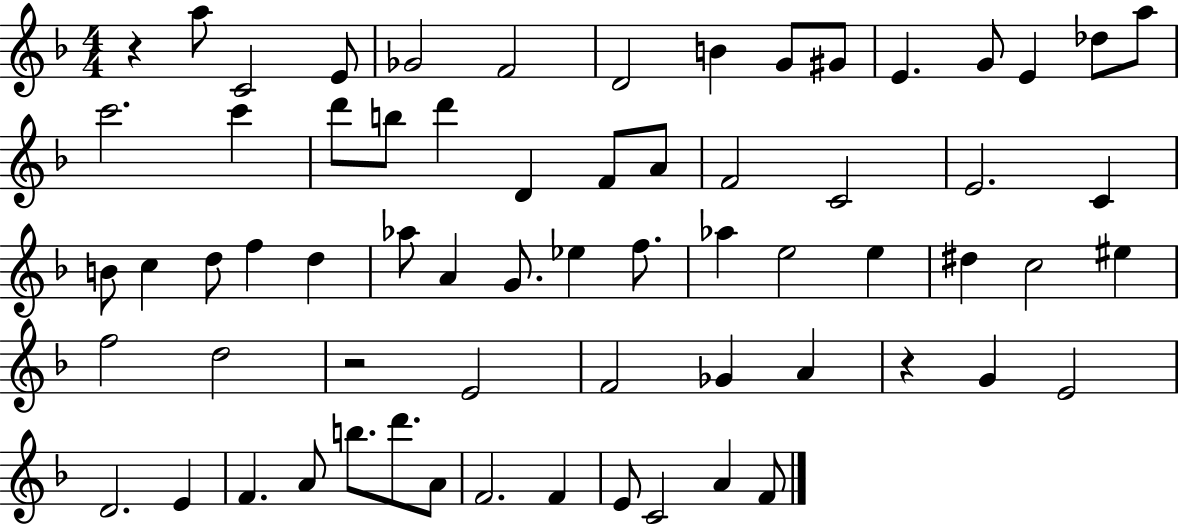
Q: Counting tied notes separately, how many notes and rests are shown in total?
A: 66